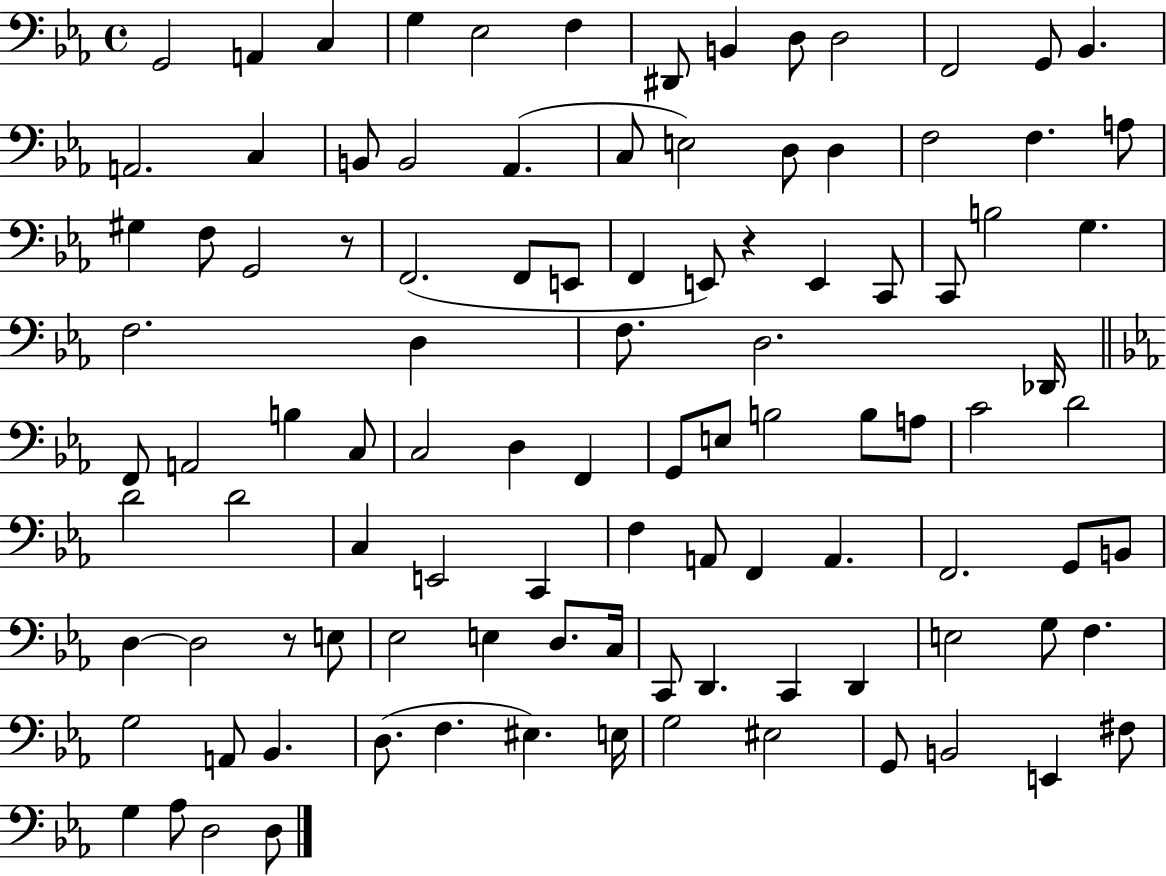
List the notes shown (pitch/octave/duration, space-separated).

G2/h A2/q C3/q G3/q Eb3/h F3/q D#2/e B2/q D3/e D3/h F2/h G2/e Bb2/q. A2/h. C3/q B2/e B2/h Ab2/q. C3/e E3/h D3/e D3/q F3/h F3/q. A3/e G#3/q F3/e G2/h R/e F2/h. F2/e E2/e F2/q E2/e R/q E2/q C2/e C2/e B3/h G3/q. F3/h. D3/q F3/e. D3/h. Db2/s F2/e A2/h B3/q C3/e C3/h D3/q F2/q G2/e E3/e B3/h B3/e A3/e C4/h D4/h D4/h D4/h C3/q E2/h C2/q F3/q A2/e F2/q A2/q. F2/h. G2/e B2/e D3/q D3/h R/e E3/e Eb3/h E3/q D3/e. C3/s C2/e D2/q. C2/q D2/q E3/h G3/e F3/q. G3/h A2/e Bb2/q. D3/e. F3/q. E#3/q. E3/s G3/h E#3/h G2/e B2/h E2/q F#3/e G3/q Ab3/e D3/h D3/e